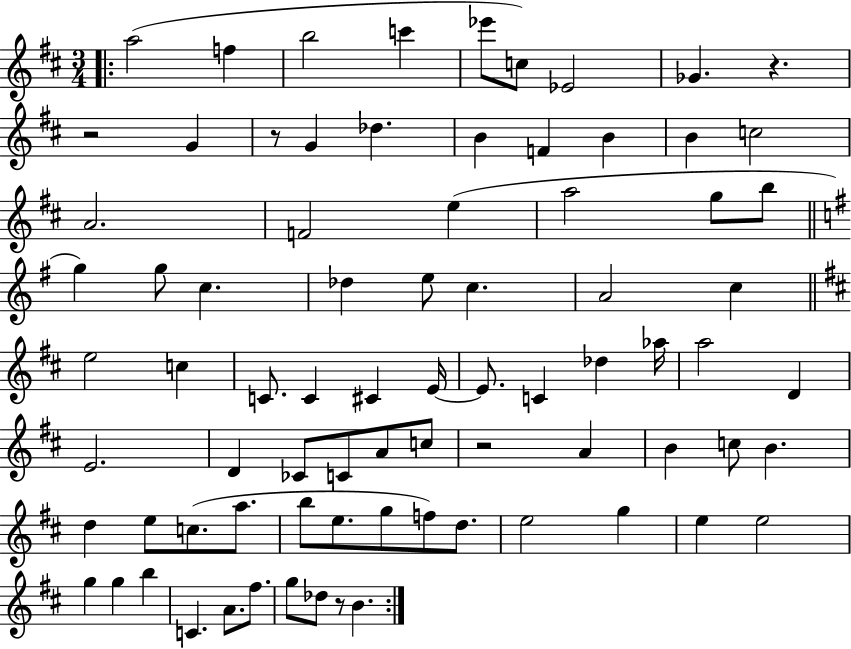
{
  \clef treble
  \numericTimeSignature
  \time 3/4
  \key d \major
  \repeat volta 2 { \bar ".|:" a''2( f''4 | b''2 c'''4 | ees'''8 c''8) ees'2 | ges'4. r4. | \break r2 g'4 | r8 g'4 des''4. | b'4 f'4 b'4 | b'4 c''2 | \break a'2. | f'2 e''4( | a''2 g''8 b''8 | \bar "||" \break \key e \minor g''4) g''8 c''4. | des''4 e''8 c''4. | a'2 c''4 | \bar "||" \break \key b \minor e''2 c''4 | c'8. c'4 cis'4 e'16~ | e'8. c'4 des''4 aes''16 | a''2 d'4 | \break e'2. | d'4 ces'8 c'8 a'8 c''8 | r2 a'4 | b'4 c''8 b'4. | \break d''4 e''8 c''8.( a''8. | b''8 e''8. g''8 f''8) d''8. | e''2 g''4 | e''4 e''2 | \break g''4 g''4 b''4 | c'4. a'8. fis''8. | g''8 des''8 r8 b'4. | }
}